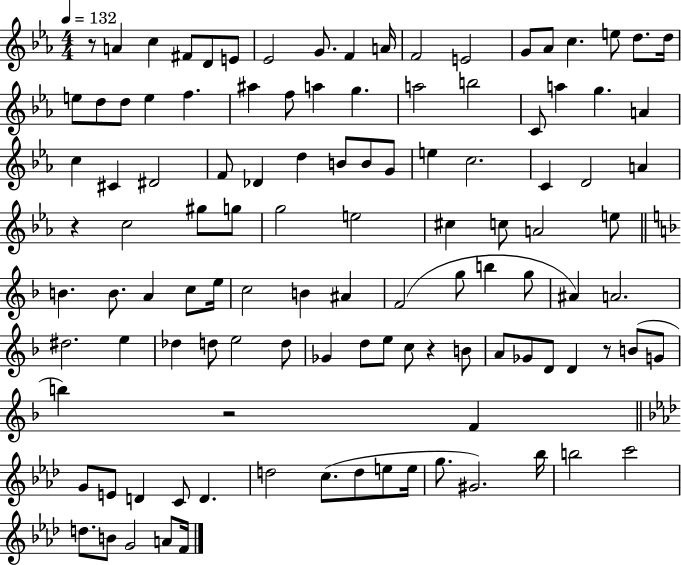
X:1
T:
M:4/4
L:1/8
Q:1/4=132
K:Eb
z =A2 c2 ^F D =E | E4 G3/2 F2 =A/2 | F4 =E4 | G A c3 =e d3/2 d/2 |
=e d d =e2 f3 | ^a2 f =a2 g3 | =a4 =b4 | C =a2 g3 =A2 |
c2 ^C2 ^D4 | F _D2 =d2 =B =B G | =e2 c6 | C2 D4 =A2 |
z2 c4 ^g =g | g4 =e4 | ^c2 =c =A4 =e ||
K:F
=B3 =B3/2 A2 c e/2 | c4 =B2 ^A2 | (F4 g =b2 g | ^A2) =A6 |
^d6 e2 | _d2 =d e4 =d | _G2 d e c z2 =B | A _G D D2 z (=B =G |
=b2) z4 F2 ||
K:Ab
G =E =D2 C =D3 | =d4 (c3/2 =d =e =e/2 | g3/2 ^G6) b/2 | =b4 c'4 |
=d3/2 =B G4 =A F/2 |]